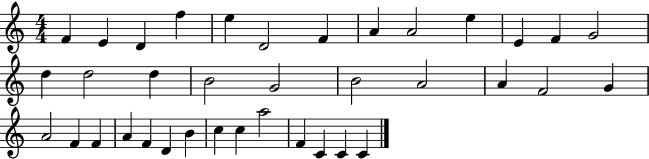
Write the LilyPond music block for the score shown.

{
  \clef treble
  \numericTimeSignature
  \time 4/4
  \key c \major
  f'4 e'4 d'4 f''4 | e''4 d'2 f'4 | a'4 a'2 e''4 | e'4 f'4 g'2 | \break d''4 d''2 d''4 | b'2 g'2 | b'2 a'2 | a'4 f'2 g'4 | \break a'2 f'4 f'4 | a'4 f'4 d'4 b'4 | c''4 c''4 a''2 | f'4 c'4 c'4 c'4 | \break \bar "|."
}